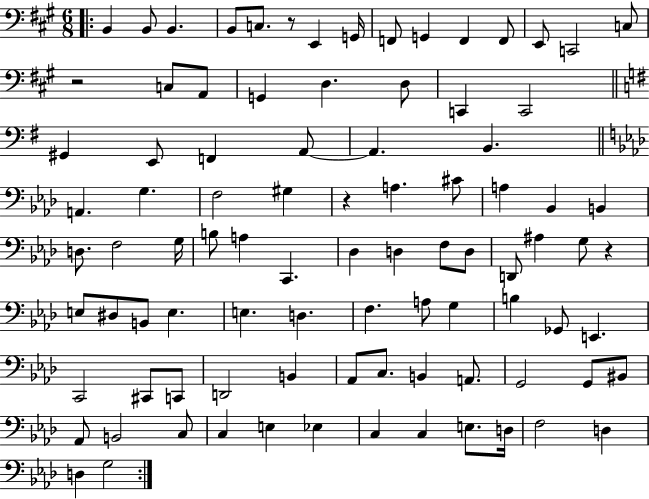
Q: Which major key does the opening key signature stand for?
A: A major